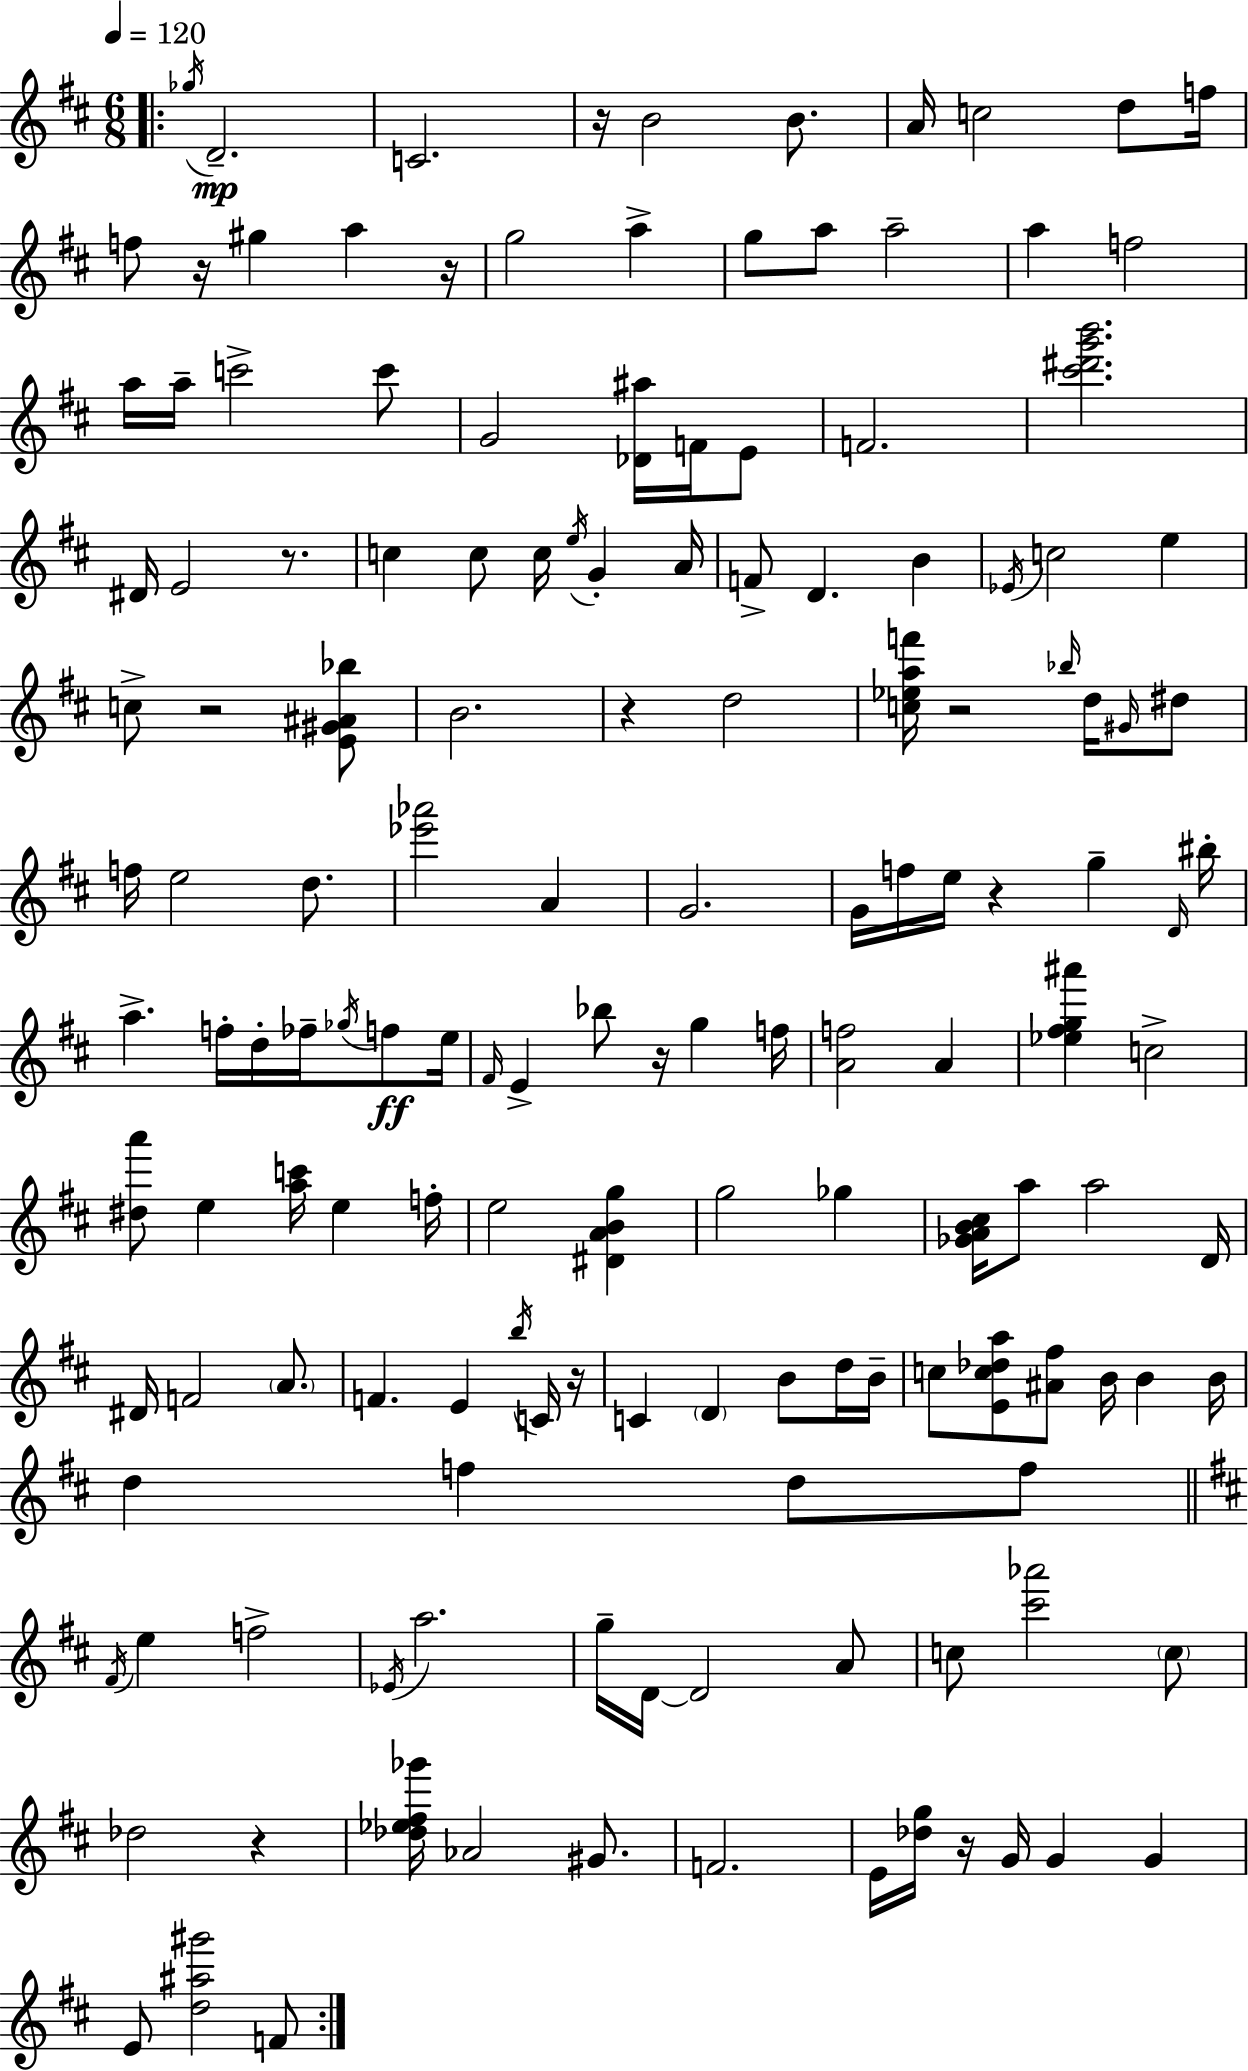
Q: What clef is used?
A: treble